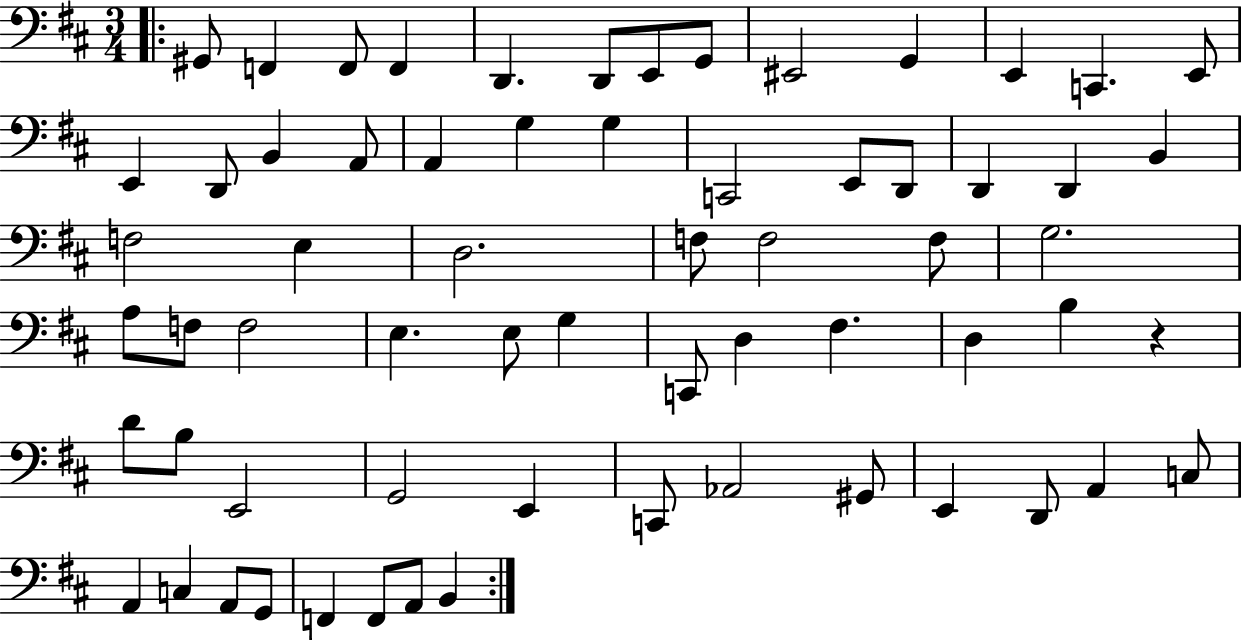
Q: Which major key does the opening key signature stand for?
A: D major